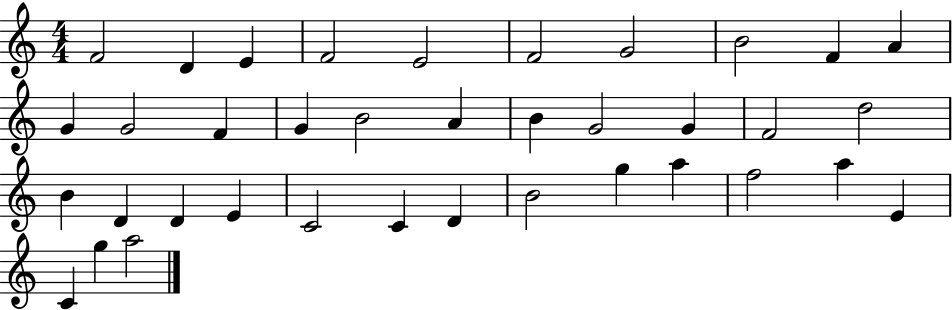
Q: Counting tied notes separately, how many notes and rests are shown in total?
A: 37